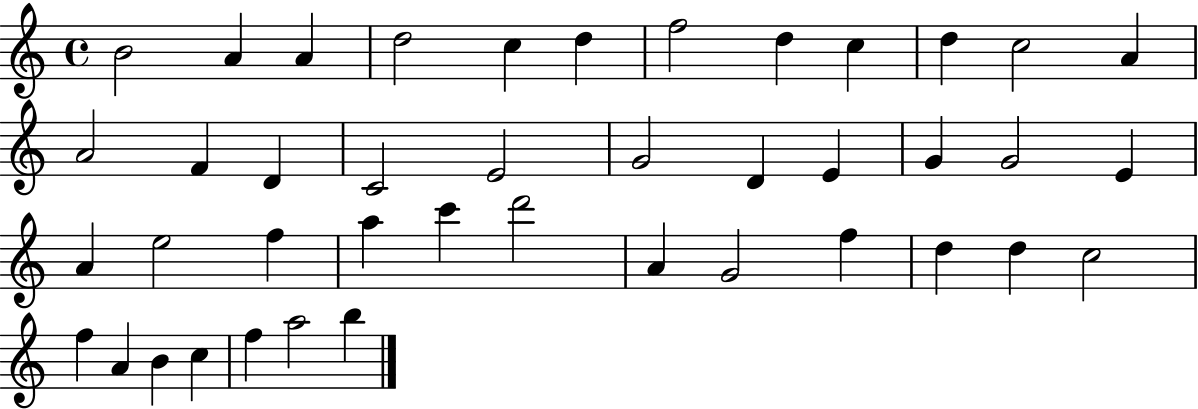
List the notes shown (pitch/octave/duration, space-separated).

B4/h A4/q A4/q D5/h C5/q D5/q F5/h D5/q C5/q D5/q C5/h A4/q A4/h F4/q D4/q C4/h E4/h G4/h D4/q E4/q G4/q G4/h E4/q A4/q E5/h F5/q A5/q C6/q D6/h A4/q G4/h F5/q D5/q D5/q C5/h F5/q A4/q B4/q C5/q F5/q A5/h B5/q